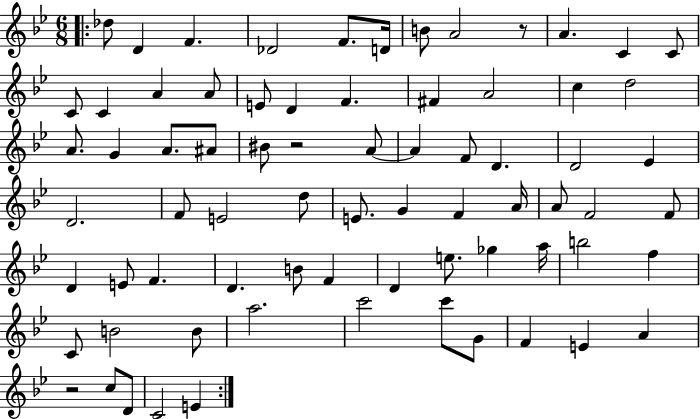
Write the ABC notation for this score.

X:1
T:
M:6/8
L:1/8
K:Bb
|: _d =D2 F3 | _D4 F3/2 =D/2 | =B A4 z | A3 C2 C |
C C2 A2 A | =E D2 F3 | ^F2 A4 | c2 d4 |
A3/2 G2 A3/2 ^A | ^B z4 A- | A2 F D3 | D4 E2 |
D6 | F =E4 d | =E3/2 G2 F2 A/2 | A F4 F |
D2 =E F3 | D3 =B F2 | D2 =e3/2 _g2 a/2 | =b4 f2 |
C =B4 =B | a6 | c'4 c' G | F2 =E2 A2 |
z4 c D | C4 =E2 :|